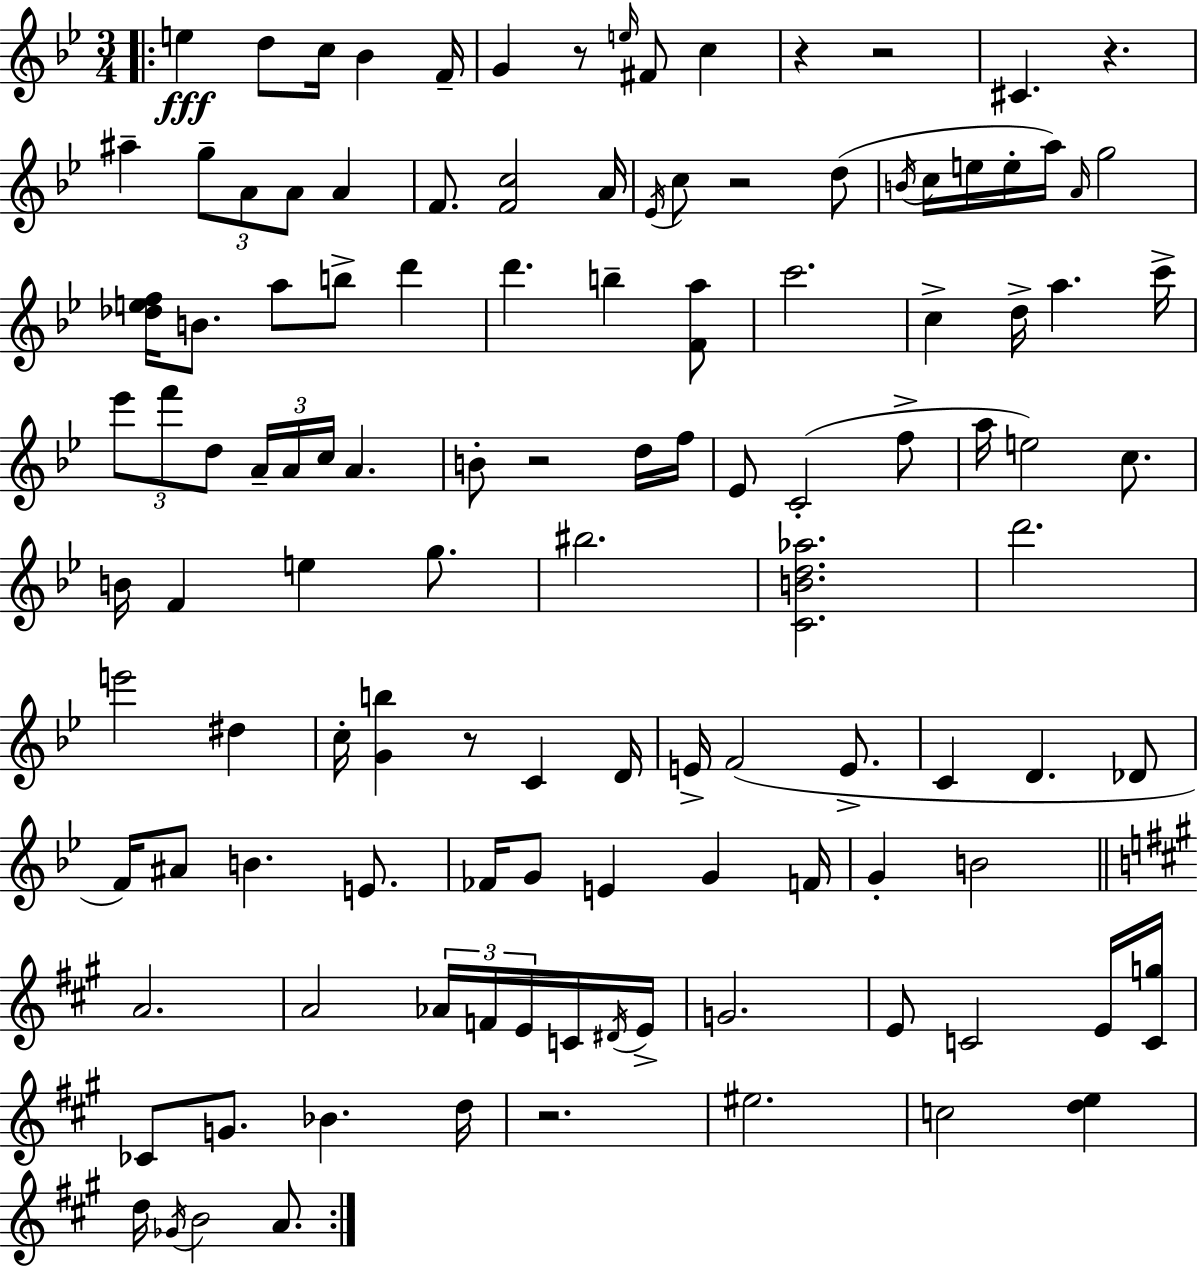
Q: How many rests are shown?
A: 8